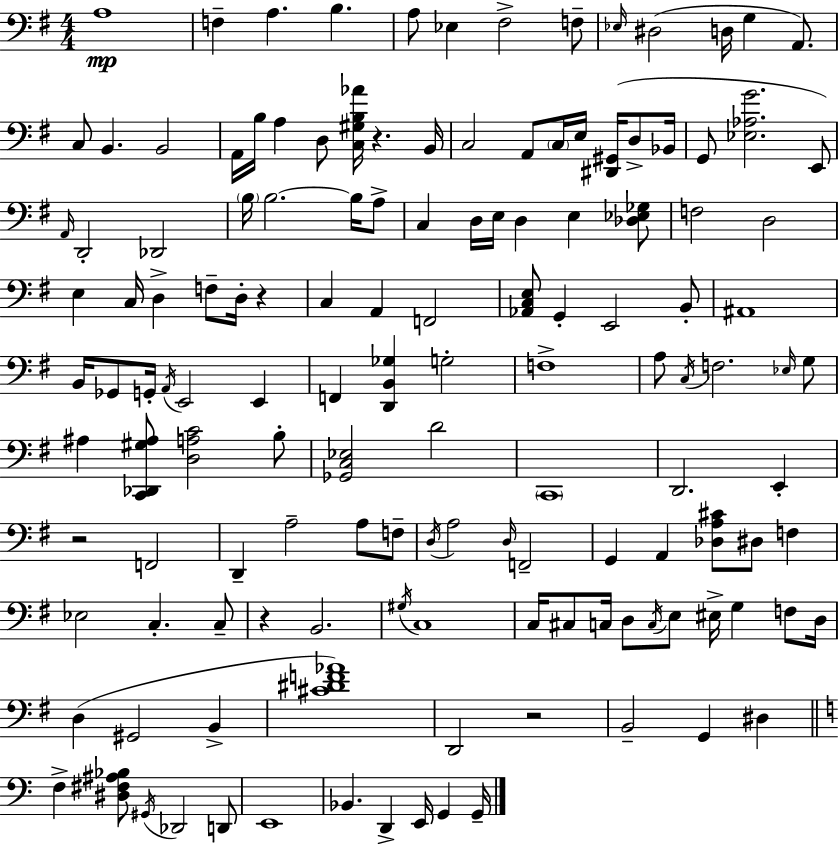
{
  \clef bass
  \numericTimeSignature
  \time 4/4
  \key e \minor
  a1\mp | f4-- a4. b4. | a8 ees4 fis2-> f8-- | \grace { ees16 }( dis2 d16 g4 a,8.) | \break c8 b,4. b,2 | a,16 b16 a4 d8 <c gis b aes'>16 r4. b,16 | c2 a,8 \parenthesize c16 e16 <dis, gis,>16( d8-> bes,16 | g,8 <ees aes g'>2. e,8) | \break \grace { a,16 } d,2-. des,2 | \parenthesize b16 b2.~ b16 a8-> | c4 d16 e16 d4 e4 <des ees ges>8 | f2 d2 | \break e4 c16 d4-> f8-- d16-. r4 | c4 a,4 f,2 | <aes, c e>8 g,4-. e,2 b,8-. | ais,1 | \break b,16 ges,8 g,16-. \acciaccatura { a,16 } e,2 e,4 | f,4 <d, b, ges>4 g2-. | f1-> | a8 \acciaccatura { c16 } f2. \grace { ees16 } g8 | \break ais4 <c, des, gis ais>8 <d a c'>2 b8-. | <ges, c ees>2 d'2 | \parenthesize c,1 | d,2. e,4-. | \break r2 f,2 | d,4-- a2-- a8 f8-- | \acciaccatura { d16 } a2 \grace { d16 } f,2-- | g,4 a,4 <des a cis'>8 dis8 f4 | \break ees2 c4.-. c8-- | r4 b,2. | \acciaccatura { gis16 } c1 | c16 cis8 c16 d8 \acciaccatura { c16 } e8 eis16-> g4 f8 d16 | \break d4( gis,2 b,4-> | <cis' dis' f' aes'>1) | d,2 r2 | b,2-- g,4 dis4 | \break \bar "||" \break \key a \minor f4-> <dis fis ais bes>8 \acciaccatura { gis,16 } des,2 d,8 | e,1 | bes,4. d,4-> e,16 g,4 g,16-- | \bar "|."
}